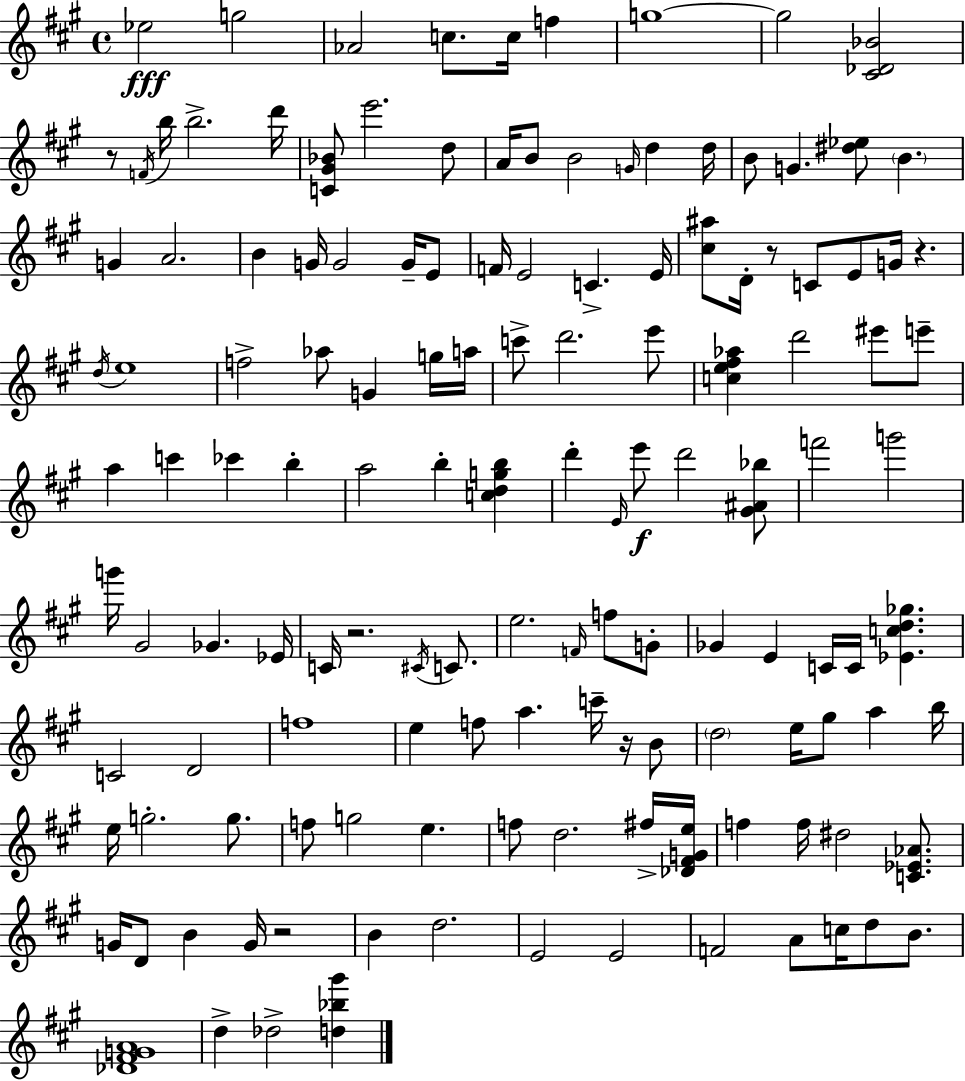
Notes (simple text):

Eb5/h G5/h Ab4/h C5/e. C5/s F5/q G5/w G5/h [C#4,Db4,Bb4]/h R/e {F4/s} B5/s B5/h. D6/s [C4,G#4,Bb4]/e E6/h. D5/e A4/s B4/e B4/h {G4/s} D5/q D5/s B4/e G4/q. [D#5,Eb5]/e B4/q. G4/q A4/h. B4/q G4/s G4/h G4/s E4/e F4/s E4/h C4/q. E4/s [C#5,A#5]/e D4/s R/e C4/e E4/e G4/s R/q. {D5/s} E5/w F5/h Ab5/e G4/q G5/s A5/s C6/e D6/h. E6/e [C5,E5,F#5,Ab5]/q D6/h E#6/e E6/e A5/q C6/q Cb6/q B5/q A5/h B5/q [C5,D5,G5,B5]/q D6/q {E4/s} E6/e D6/h [G#4,A#4,Bb5]/e F6/h G6/h G6/s G#4/h Gb4/q. Eb4/s C4/s R/h. {C#4/s} C4/e. E5/h. {F4/s} F5/e G4/e Gb4/q E4/q C4/s C4/s [Eb4,C5,D5,Gb5]/q. C4/h D4/h F5/w E5/q F5/e A5/q. C6/s R/s B4/e D5/h E5/s G#5/e A5/q B5/s E5/s G5/h. G5/e. F5/e G5/h E5/q. F5/e D5/h. F#5/s [Db4,F#4,G4,E5]/s F5/q F5/s D#5/h [C4,Eb4,Ab4]/e. G4/s D4/e B4/q G4/s R/h B4/q D5/h. E4/h E4/h F4/h A4/e C5/s D5/e B4/e. [Db4,F#4,G4,A4]/w D5/q Db5/h [D5,Bb5,G#6]/q